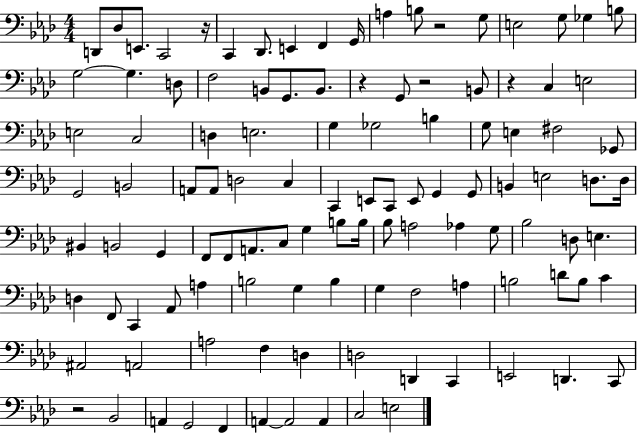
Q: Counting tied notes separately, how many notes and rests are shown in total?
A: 112